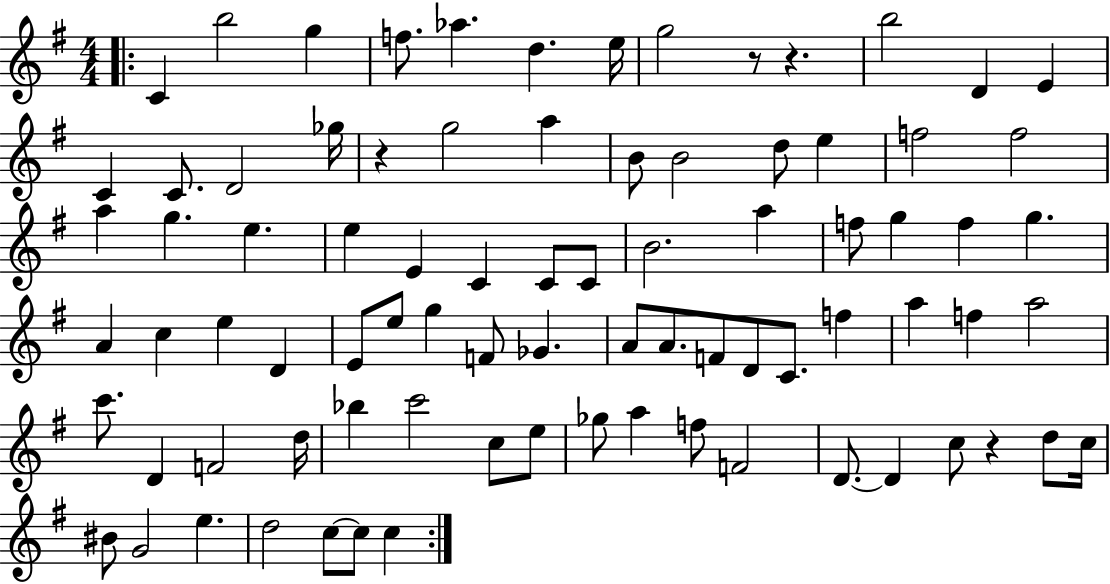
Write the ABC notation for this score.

X:1
T:
M:4/4
L:1/8
K:G
|: C2 b4 g2 | =f3/2 _a3 d3 e/2 | g4 z z3 | b4 D2 E2 |
C2 C3/2 D4 _g/2 | z2 g4 a2 | B B4 d e2 | =f4 =f4 |
a2 g3 e3 | e2 E2 C2 C C | B6 a2 | =f g2 =f2 g3 |
A2 c2 e2 D2 | E e g2 =F _G3 | A A3/2 =F D C3/2 =f2 | a2 =f2 a4 |
c'3/2 D2 =F4 d/2 | _b2 c'4 c e | _g a2 =f =F4 | D3/2- D2 c z2 d c/2 |
^B G4 e3 | d4 c- c c2 :|